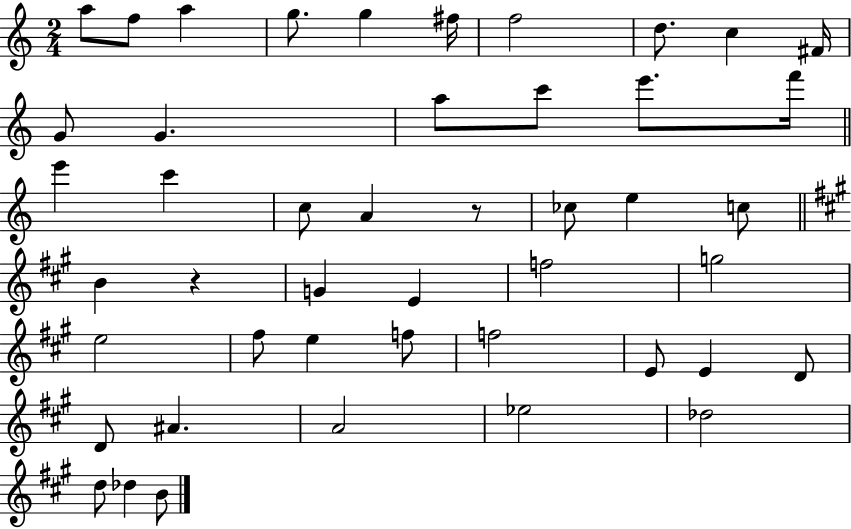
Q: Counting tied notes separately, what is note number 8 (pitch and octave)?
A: D5